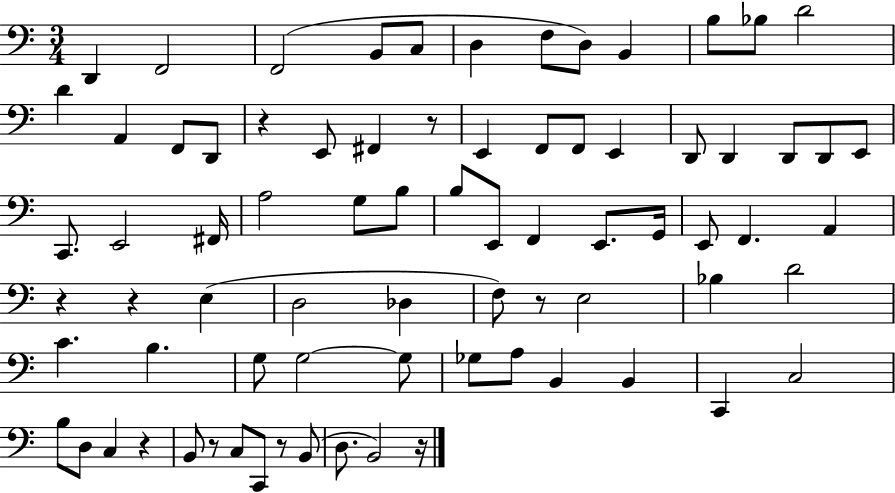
D2/q F2/h F2/h B2/e C3/e D3/q F3/e D3/e B2/q B3/e Bb3/e D4/h D4/q A2/q F2/e D2/e R/q E2/e F#2/q R/e E2/q F2/e F2/e E2/q D2/e D2/q D2/e D2/e E2/e C2/e. E2/h F#2/s A3/h G3/e B3/e B3/e E2/e F2/q E2/e. G2/s E2/e F2/q. A2/q R/q R/q E3/q D3/h Db3/q F3/e R/e E3/h Bb3/q D4/h C4/q. B3/q. G3/e G3/h G3/e Gb3/e A3/e B2/q B2/q C2/q C3/h B3/e D3/e C3/q R/q B2/e R/e C3/e C2/e R/e B2/e D3/e. B2/h R/s